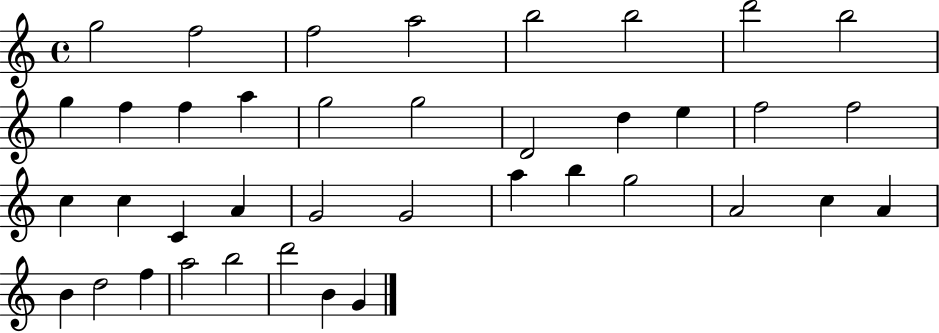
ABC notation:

X:1
T:
M:C
L:1/8
K:C
g4 f4 | f4 a4 | b4 b4 | d'4 b4 |
g2 f2 f2 a2 | g4 g4 | D4 d2 e2 | f4 f4 |
c2 c2 C2 A2 | G4 G4 | a2 b2 g4 | A4 c2 A2 |
B2 d4 f2 | a4 b4 | d'4 B2 G2 |]